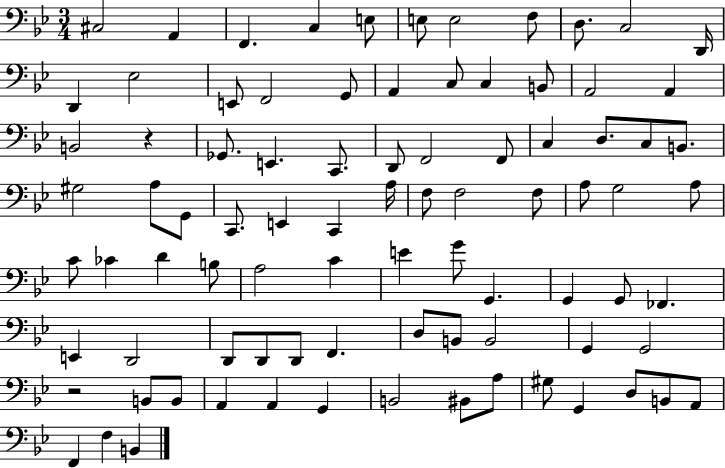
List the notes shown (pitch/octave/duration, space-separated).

C#3/h A2/q F2/q. C3/q E3/e E3/e E3/h F3/e D3/e. C3/h D2/s D2/q Eb3/h E2/e F2/h G2/e A2/q C3/e C3/q B2/e A2/h A2/q B2/h R/q Gb2/e. E2/q. C2/e. D2/e F2/h F2/e C3/q D3/e. C3/e B2/e. G#3/h A3/e G2/e C2/e. E2/q C2/q A3/s F3/e F3/h F3/e A3/e G3/h A3/e C4/e Cb4/q D4/q B3/e A3/h C4/q E4/q G4/e G2/q. G2/q G2/e Fb2/q. E2/q D2/h D2/e D2/e D2/e F2/q. D3/e B2/e B2/h G2/q G2/h R/h B2/e B2/e A2/q A2/q G2/q B2/h B#2/e A3/e G#3/e G2/q D3/e B2/e A2/e F2/q F3/q B2/q